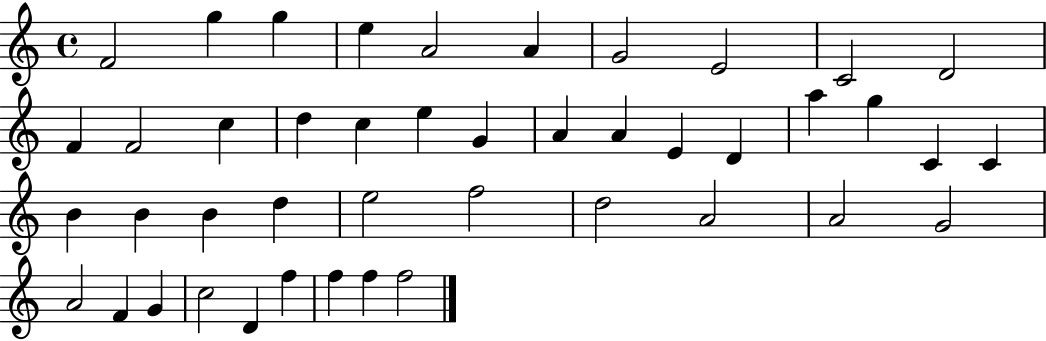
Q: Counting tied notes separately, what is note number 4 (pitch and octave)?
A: E5